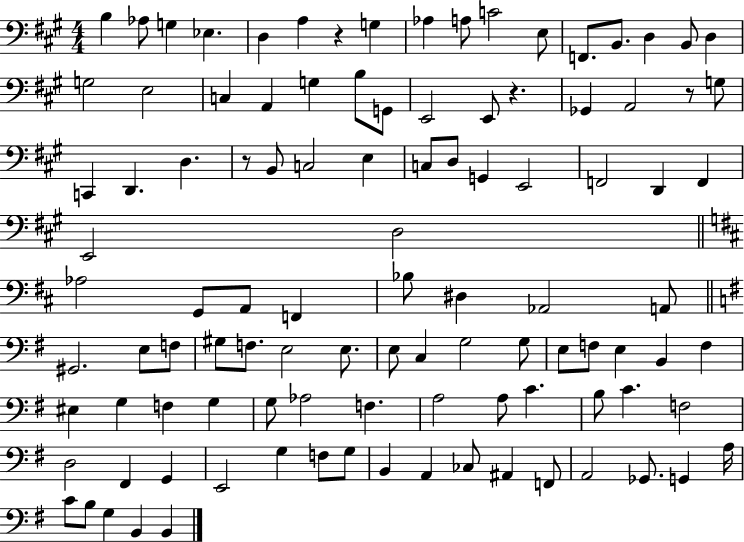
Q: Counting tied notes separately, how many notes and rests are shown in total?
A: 105